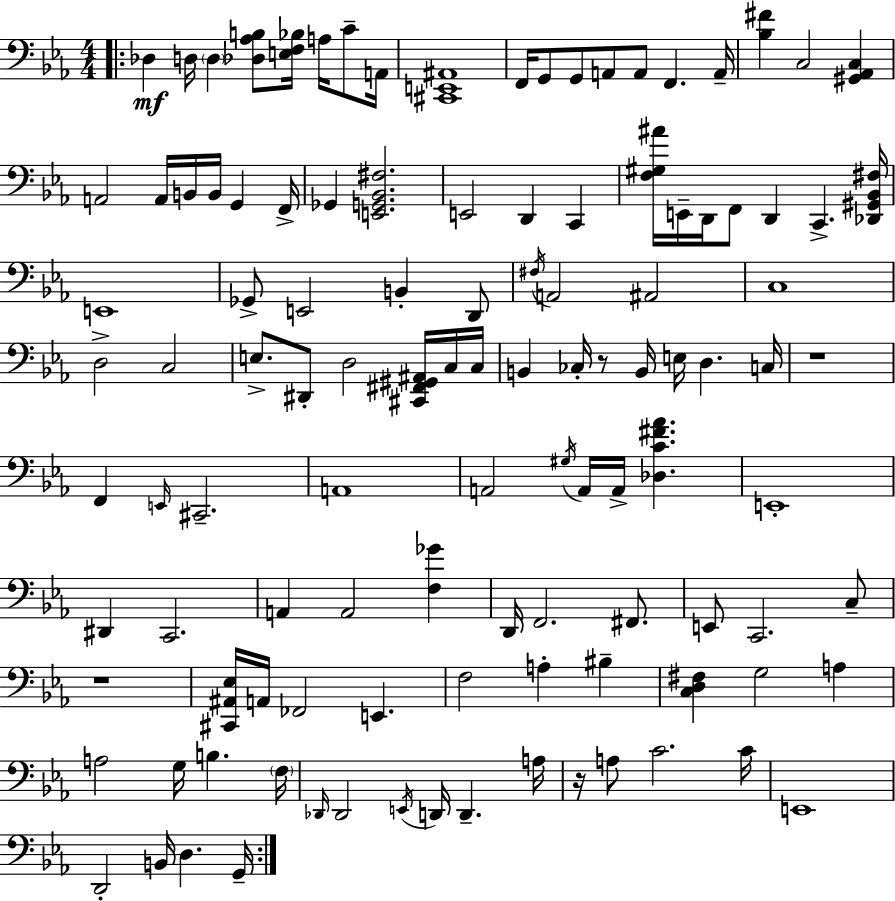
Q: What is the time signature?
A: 4/4